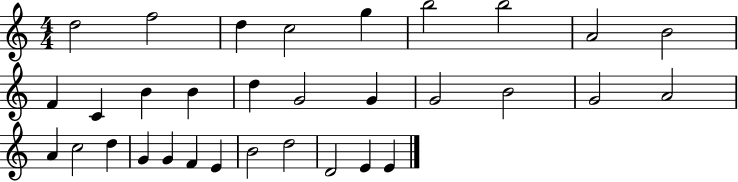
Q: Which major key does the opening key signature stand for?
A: C major